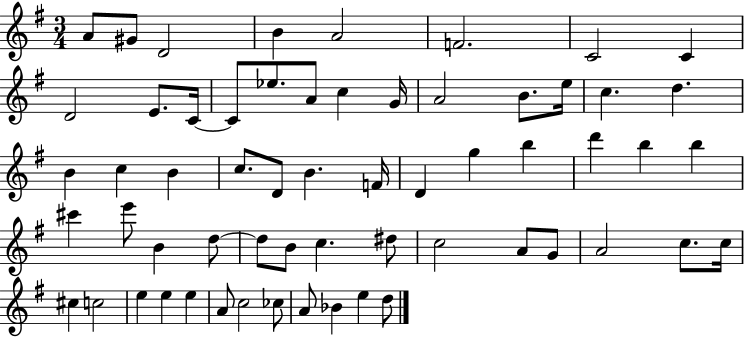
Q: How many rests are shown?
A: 0